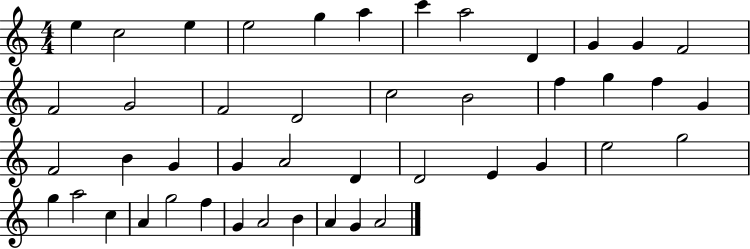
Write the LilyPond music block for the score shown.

{
  \clef treble
  \numericTimeSignature
  \time 4/4
  \key c \major
  e''4 c''2 e''4 | e''2 g''4 a''4 | c'''4 a''2 d'4 | g'4 g'4 f'2 | \break f'2 g'2 | f'2 d'2 | c''2 b'2 | f''4 g''4 f''4 g'4 | \break f'2 b'4 g'4 | g'4 a'2 d'4 | d'2 e'4 g'4 | e''2 g''2 | \break g''4 a''2 c''4 | a'4 g''2 f''4 | g'4 a'2 b'4 | a'4 g'4 a'2 | \break \bar "|."
}